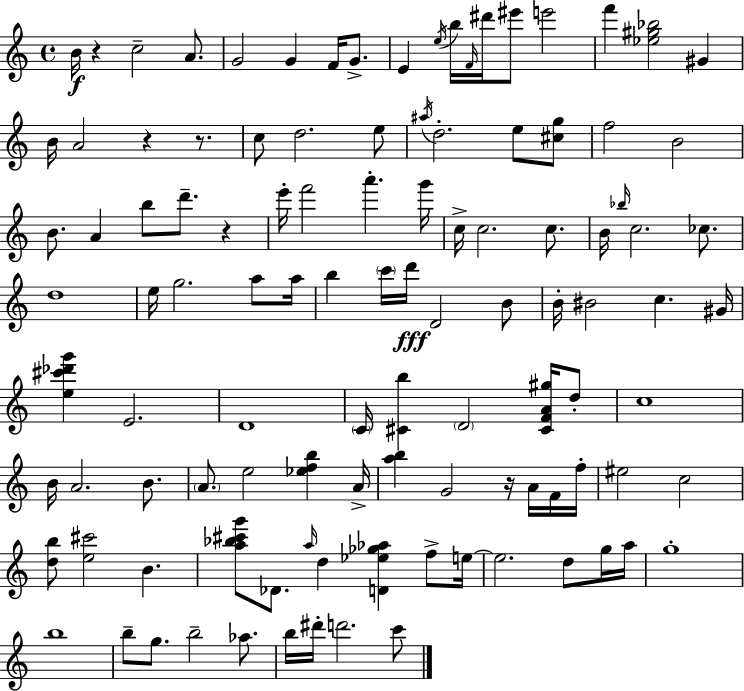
B4/s R/q C5/h A4/e. G4/h G4/q F4/s G4/e. E4/q {E5/s} B5/s {F4/s} D#6/s E#6/e E6/h F6/q [Eb5,G#5,Bb5]/h G#4/q B4/s A4/h R/q R/e. C5/e D5/h. E5/e {A#5/s} D5/h. E5/e [C#5,G5]/e F5/h B4/h B4/e. A4/q B5/e D6/e. R/q E6/s F6/h A6/q. G6/s C5/s C5/h. C5/e. B4/s {Bb5/s} C5/h. Cb5/e. D5/w E5/s G5/h. A5/e A5/s B5/q C6/s D6/s D4/h B4/e B4/s B#4/h C5/q. G#4/s [E5,C#6,Db6,G6]/q E4/h. D4/w C4/s [C#4,B5]/q D4/h [C#4,F4,A4,G#5]/s D5/e C5/w B4/s A4/h. B4/e. A4/e. E5/h [Eb5,F5,B5]/q A4/s [A5,B5]/q G4/h R/s A4/s F4/s F5/s E#5/h C5/h [D5,B5]/e [E5,C#6]/h B4/q. [A5,Bb5,C#6,G6]/e Db4/e. {A5/s} D5/q [D4,Eb5,Gb5,Ab5]/q F5/e E5/s E5/h. D5/e G5/s A5/s G5/w B5/w B5/e G5/e. B5/h Ab5/e. B5/s D#6/s D6/h. C6/e